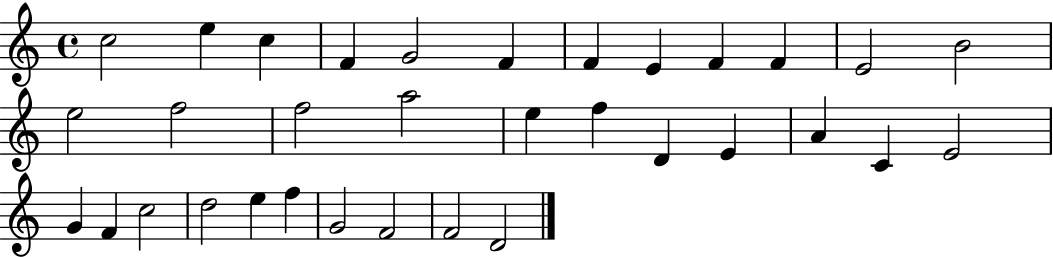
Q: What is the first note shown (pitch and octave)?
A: C5